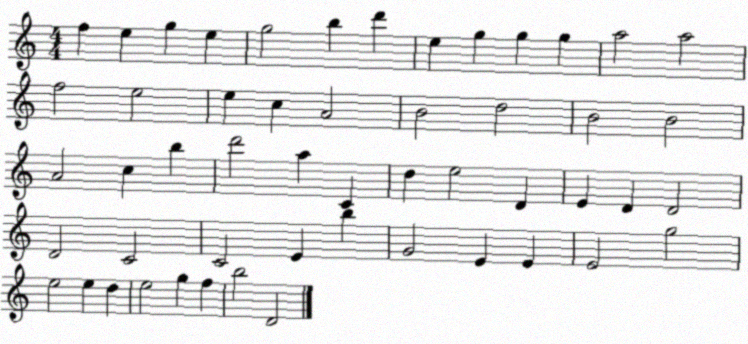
X:1
T:
M:4/4
L:1/8
K:C
f2 e2 g2 e2 | g4 b2 d'2 | e2 g2 g2 g2 | a4 a4 |
f4 e4 | e2 c2 A4 | B4 d4 | B4 B4 |
A4 c2 b2 | d'4 a2 C2 | d2 e4 D2 | E2 D2 D4 |
D4 C4 | C4 E2 b2 | G4 E2 E2 | E4 g4 |
e4 e2 d2 | e4 g2 f2 | b4 D4 |]